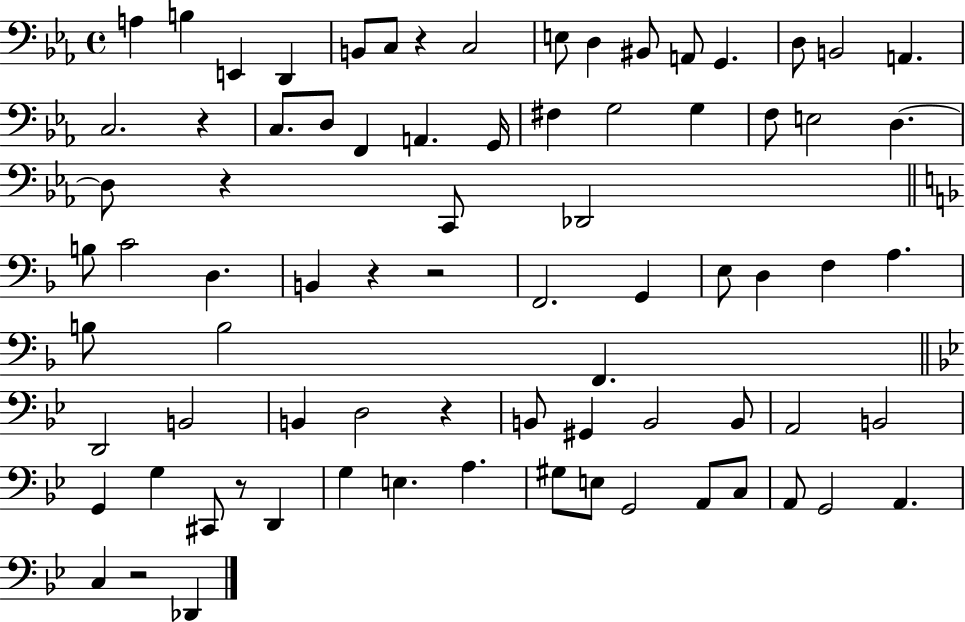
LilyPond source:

{
  \clef bass
  \time 4/4
  \defaultTimeSignature
  \key ees \major
  a4 b4 e,4 d,4 | b,8 c8 r4 c2 | e8 d4 bis,8 a,8 g,4. | d8 b,2 a,4. | \break c2. r4 | c8. d8 f,4 a,4. g,16 | fis4 g2 g4 | f8 e2 d4.~ | \break d8 r4 c,8 des,2 | \bar "||" \break \key d \minor b8 c'2 d4. | b,4 r4 r2 | f,2. g,4 | e8 d4 f4 a4. | \break b8 b2 f,4. | \bar "||" \break \key bes \major d,2 b,2 | b,4 d2 r4 | b,8 gis,4 b,2 b,8 | a,2 b,2 | \break g,4 g4 cis,8 r8 d,4 | g4 e4. a4. | gis8 e8 g,2 a,8 c8 | a,8 g,2 a,4. | \break c4 r2 des,4 | \bar "|."
}